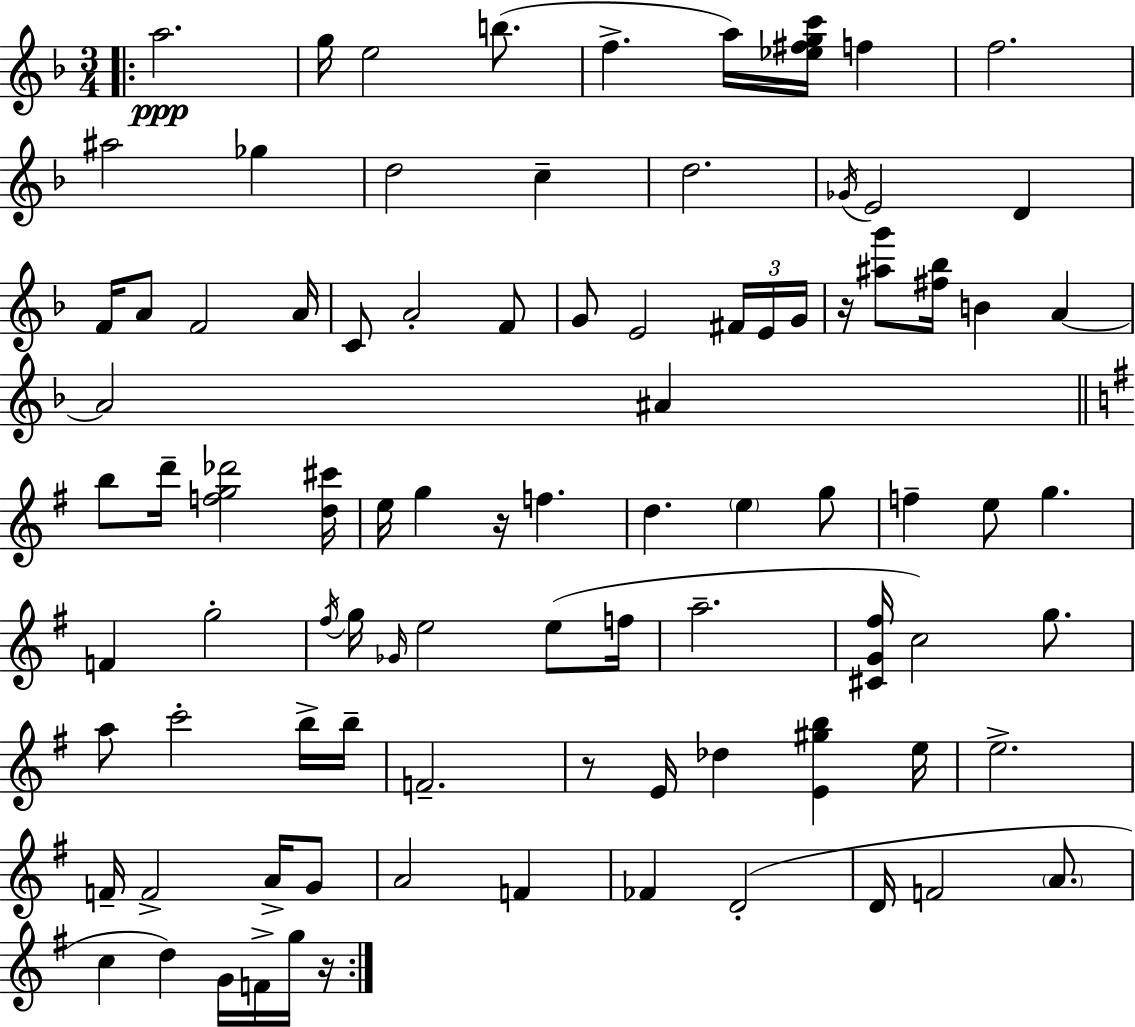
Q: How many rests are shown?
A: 4